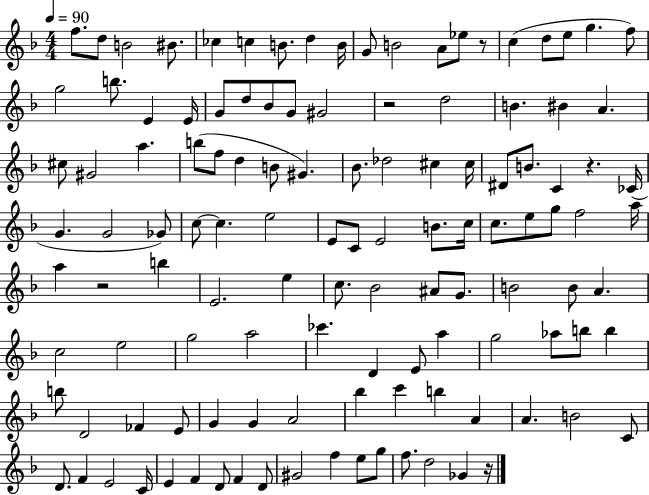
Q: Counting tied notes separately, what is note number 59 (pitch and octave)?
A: C5